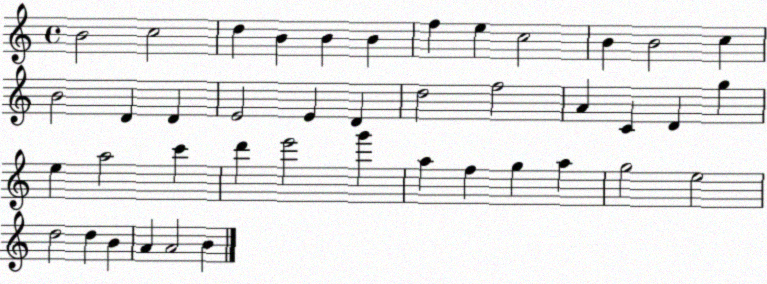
X:1
T:
M:C
L:1/8
K:C
B4 c4 | d2 B2 B2 B2 | f2 e2 c4 | B2 B4 c2 |
B4 D2 D2 | E4 E2 D2 | d4 f4 | A2 C2 D2 g2 |
e2 a4 c'2 | d'2 e'4 g'2 | a2 f2 g2 a2 | g4 e4 |
d4 d2 B2 | A2 A4 B2 |]